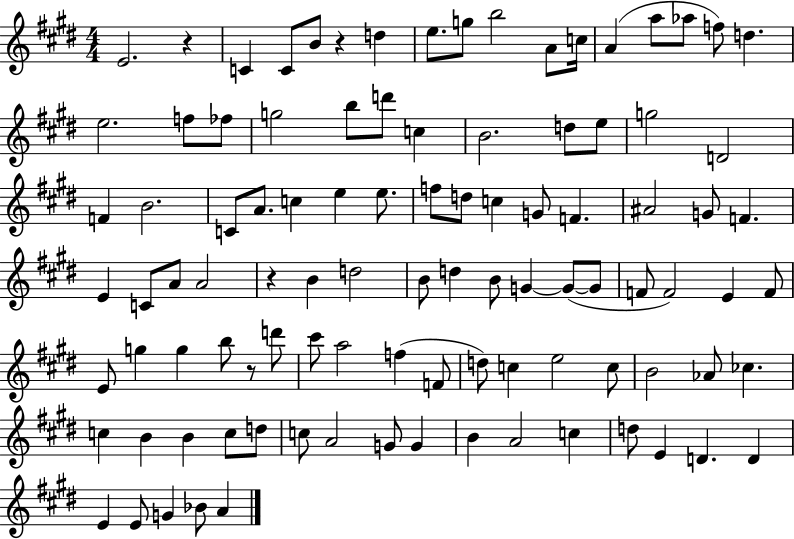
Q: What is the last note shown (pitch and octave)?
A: A4